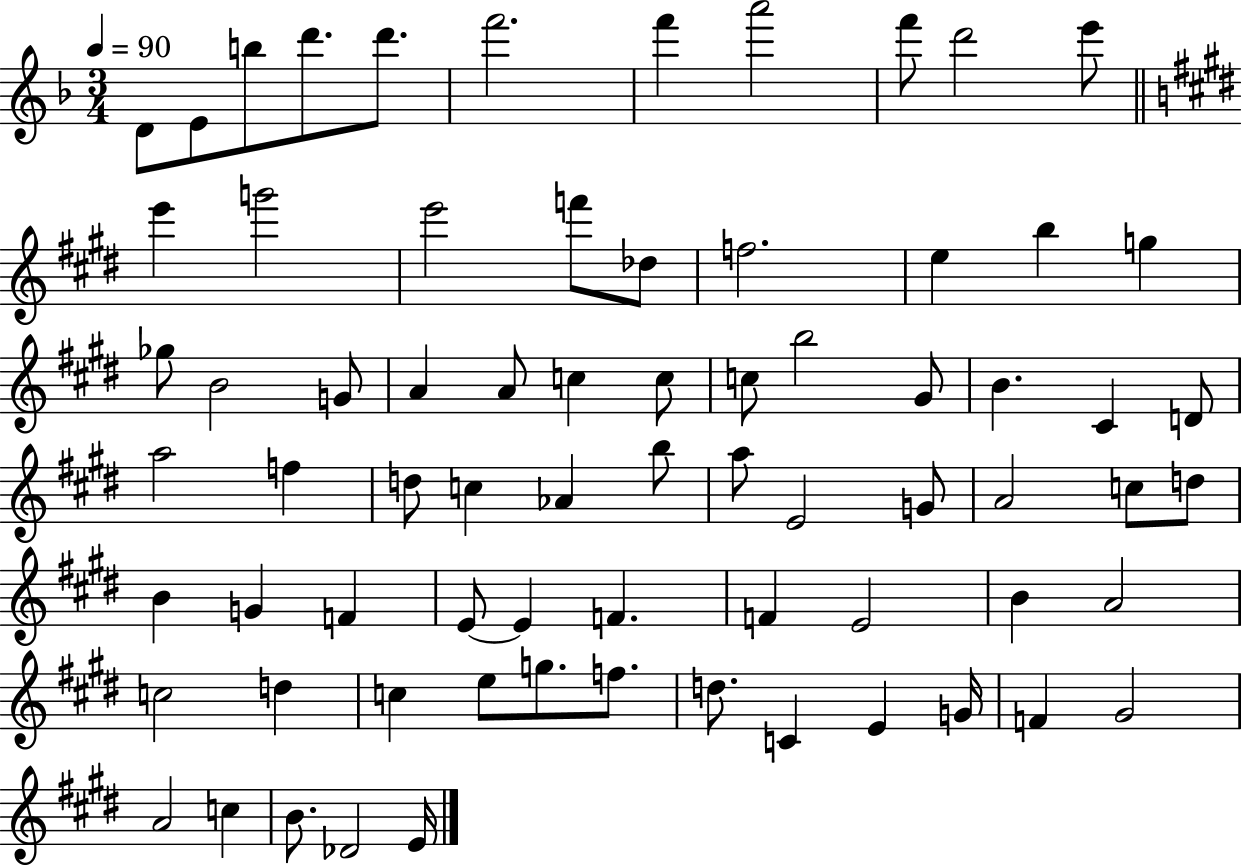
D4/e E4/e B5/e D6/e. D6/e. F6/h. F6/q A6/h F6/e D6/h E6/e E6/q G6/h E6/h F6/e Db5/e F5/h. E5/q B5/q G5/q Gb5/e B4/h G4/e A4/q A4/e C5/q C5/e C5/e B5/h G#4/e B4/q. C#4/q D4/e A5/h F5/q D5/e C5/q Ab4/q B5/e A5/e E4/h G4/e A4/h C5/e D5/e B4/q G4/q F4/q E4/e E4/q F4/q. F4/q E4/h B4/q A4/h C5/h D5/q C5/q E5/e G5/e. F5/e. D5/e. C4/q E4/q G4/s F4/q G#4/h A4/h C5/q B4/e. Db4/h E4/s